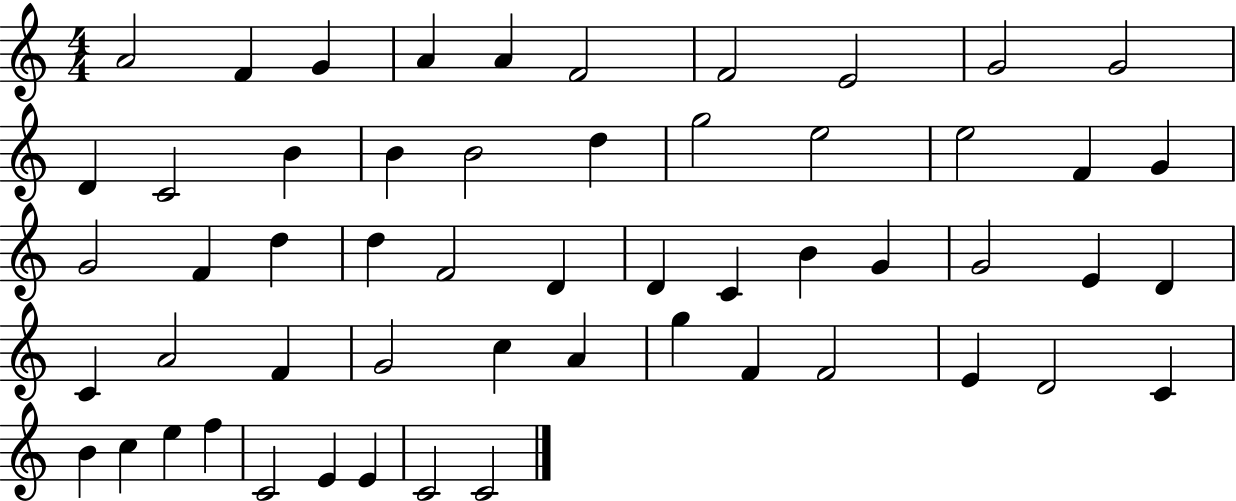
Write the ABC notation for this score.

X:1
T:
M:4/4
L:1/8
K:C
A4 F2 G2 | A2 A2 F4 | F4 E4 | G4 G4 |
D2 C4 B2 | B2 B4 d2 | g4 e4 | e4 F2 G2 |
G4 F2 d2 | d2 F4 D2 | D2 C2 B2 G2 | G4 E2 D2 |
C2 A4 F2 | G4 c2 A2 | g2 F2 F4 | E2 D4 C2 |
B2 c2 e2 f2 | C4 E2 E2 | C4 C4 |]